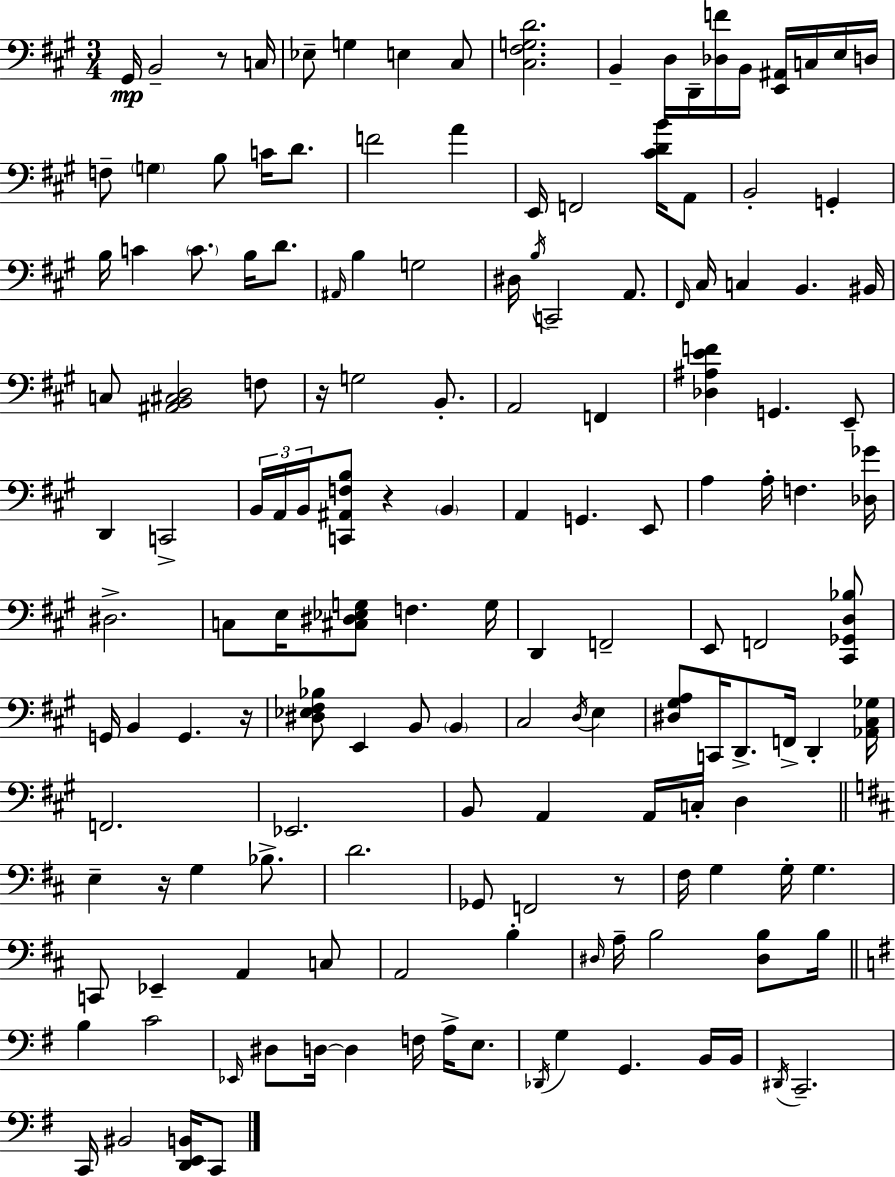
{
  \clef bass
  \numericTimeSignature
  \time 3/4
  \key a \major
  gis,16\mp b,2-- r8 c16 | ees8-- g4 e4 cis8 | <cis fis g d'>2. | b,4-- d16 d,16-- <des f'>16 b,16 <e, ais,>16 c16 e16 d16 | \break f8-- \parenthesize g4 b8 c'16 d'8. | f'2 a'4 | e,16 f,2 <cis' d' b'>16 a,8 | b,2-. g,4-. | \break b16 c'4 \parenthesize c'8. b16 d'8. | \grace { ais,16 } b4 g2 | dis16 \acciaccatura { b16 } c,2-- a,8. | \grace { fis,16 } cis16 c4 b,4. bis,16 | \break c8 <ais, b, cis d>2 f8 | r16 g2 b,8.-. | a,2 f,4 | <des ais e' f'>4 g,4. e,8-- | \break d,4 c,2-> | \tuplet 3/2 { b,16 a,16 b,16 } <c, ais, f b>8 r4 \parenthesize b,4 | a,4 g,4. e,8 | a4 a16-. f4. <des ges'>16 | \break dis2.-> | c8 e16 <cis dis ees g>8 f4. g16 | d,4 f,2-- | e,8 f,2 <cis, ges, d bes>8 | \break g,16 b,4 g,4. r16 | <dis ees fis bes>8 e,4 b,8 \parenthesize b,4 | cis2 \acciaccatura { d16 } e4 | <dis gis a>8 c,16 d,8.-> f,16-> d,4-. <aes, cis ges>16 | \break f,2. | ees,2. | b,8 a,4 a,16 c16-. d4 | \bar "||" \break \key b \minor e4-- r16 g4 bes8.-> | d'2. | ges,8 f,2 r8 | fis16 g4 g16-. g4. | \break c,8 ees,4-- a,4 c8 | a,2 b4-. | \grace { dis16 } a16-- b2 <dis b>8 b16 | \bar "||" \break \key g \major b4 c'2 | \grace { ees,16 } dis8 d16~ d4 f16 a16-> e8. | \acciaccatura { des,16 } g4 g,4. b,16 b,16 | \acciaccatura { dis,16 } c,2.-- | \break c,16 bis,2 <d, e, b,>16 c,8 | \bar "|."
}